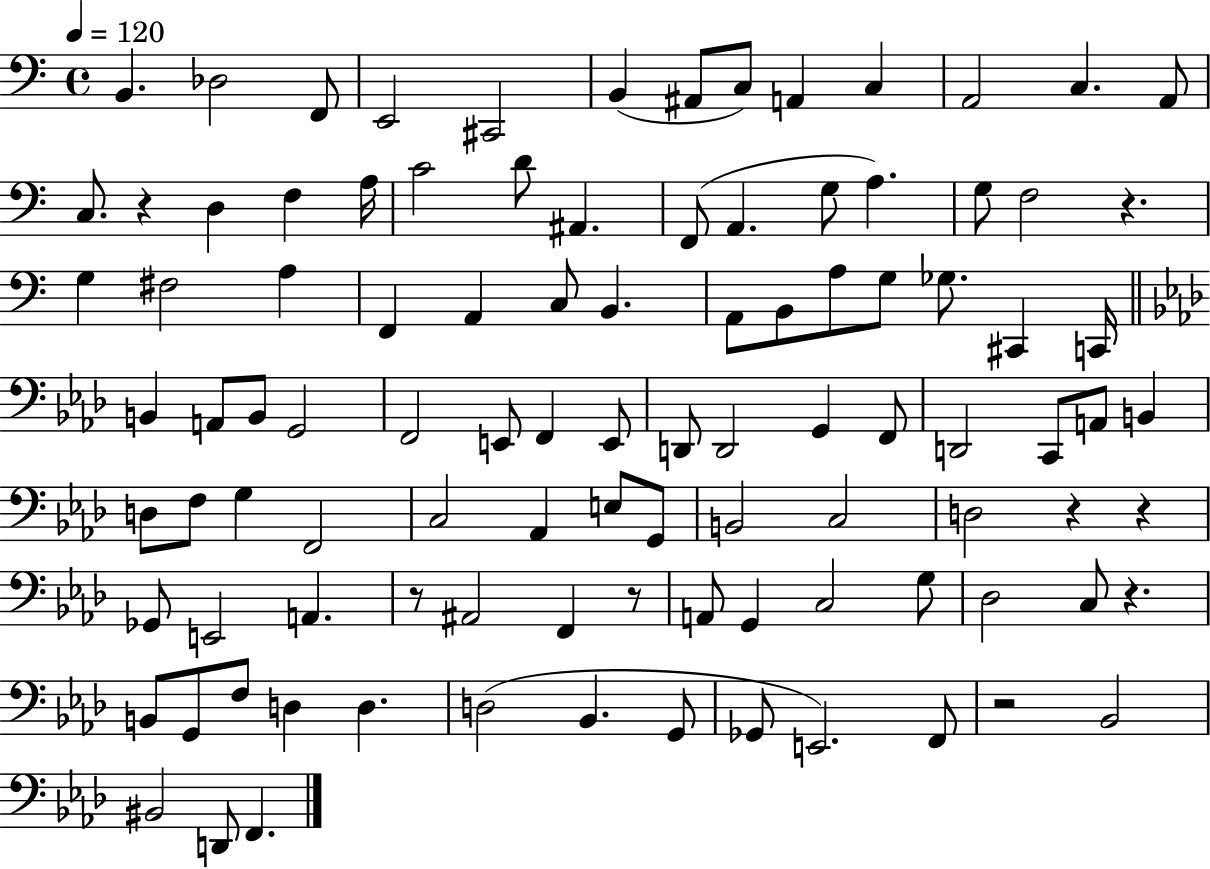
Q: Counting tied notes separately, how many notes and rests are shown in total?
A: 101